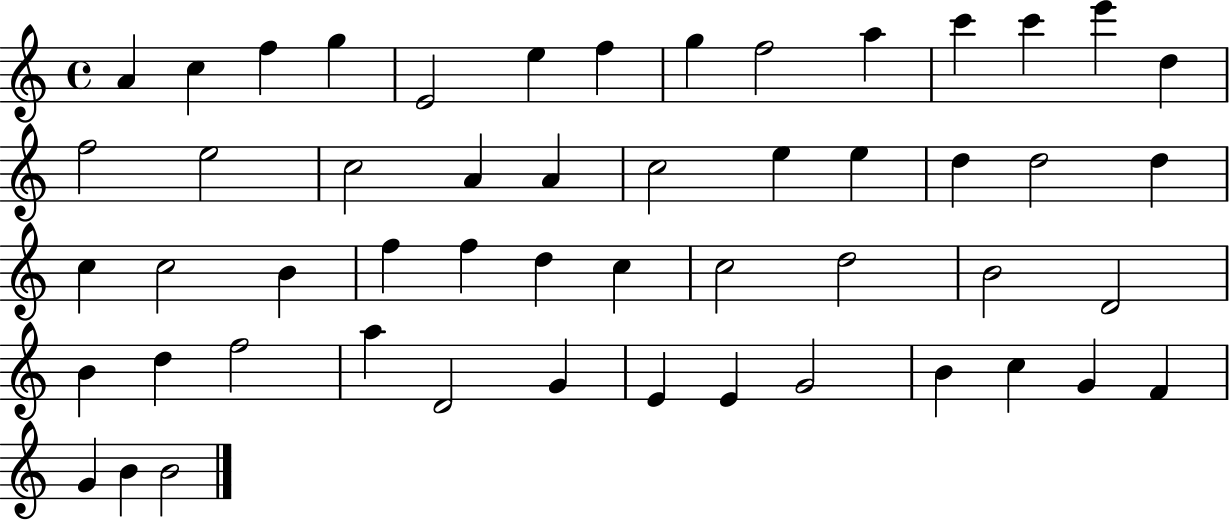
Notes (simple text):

A4/q C5/q F5/q G5/q E4/h E5/q F5/q G5/q F5/h A5/q C6/q C6/q E6/q D5/q F5/h E5/h C5/h A4/q A4/q C5/h E5/q E5/q D5/q D5/h D5/q C5/q C5/h B4/q F5/q F5/q D5/q C5/q C5/h D5/h B4/h D4/h B4/q D5/q F5/h A5/q D4/h G4/q E4/q E4/q G4/h B4/q C5/q G4/q F4/q G4/q B4/q B4/h